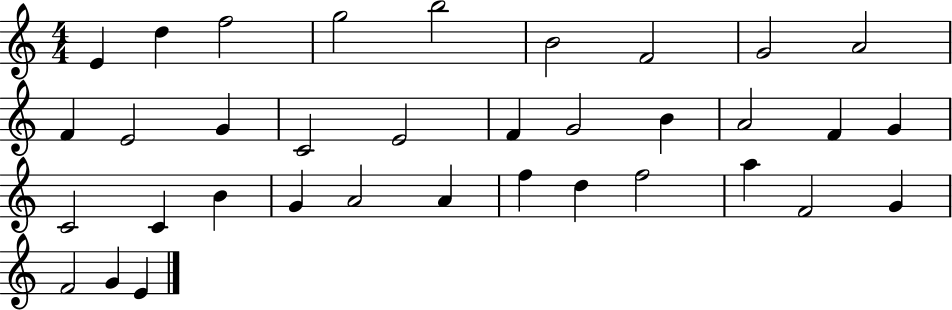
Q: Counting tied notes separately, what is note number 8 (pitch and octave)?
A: G4